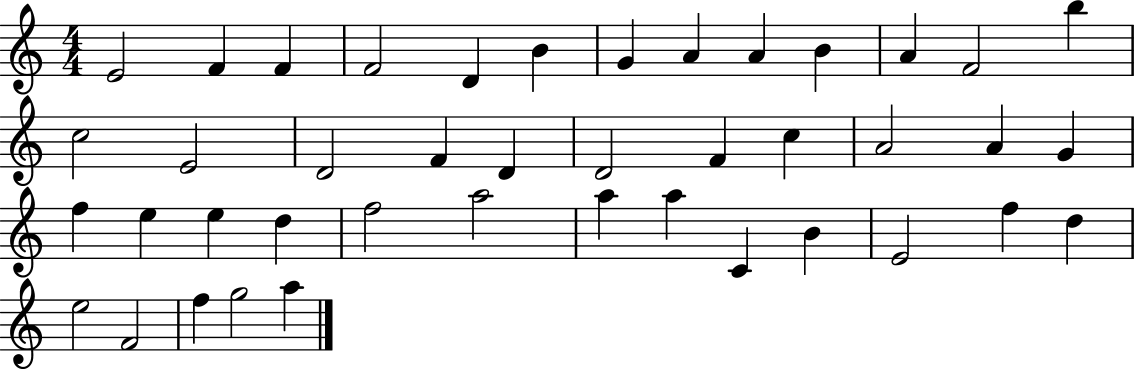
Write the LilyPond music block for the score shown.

{
  \clef treble
  \numericTimeSignature
  \time 4/4
  \key c \major
  e'2 f'4 f'4 | f'2 d'4 b'4 | g'4 a'4 a'4 b'4 | a'4 f'2 b''4 | \break c''2 e'2 | d'2 f'4 d'4 | d'2 f'4 c''4 | a'2 a'4 g'4 | \break f''4 e''4 e''4 d''4 | f''2 a''2 | a''4 a''4 c'4 b'4 | e'2 f''4 d''4 | \break e''2 f'2 | f''4 g''2 a''4 | \bar "|."
}